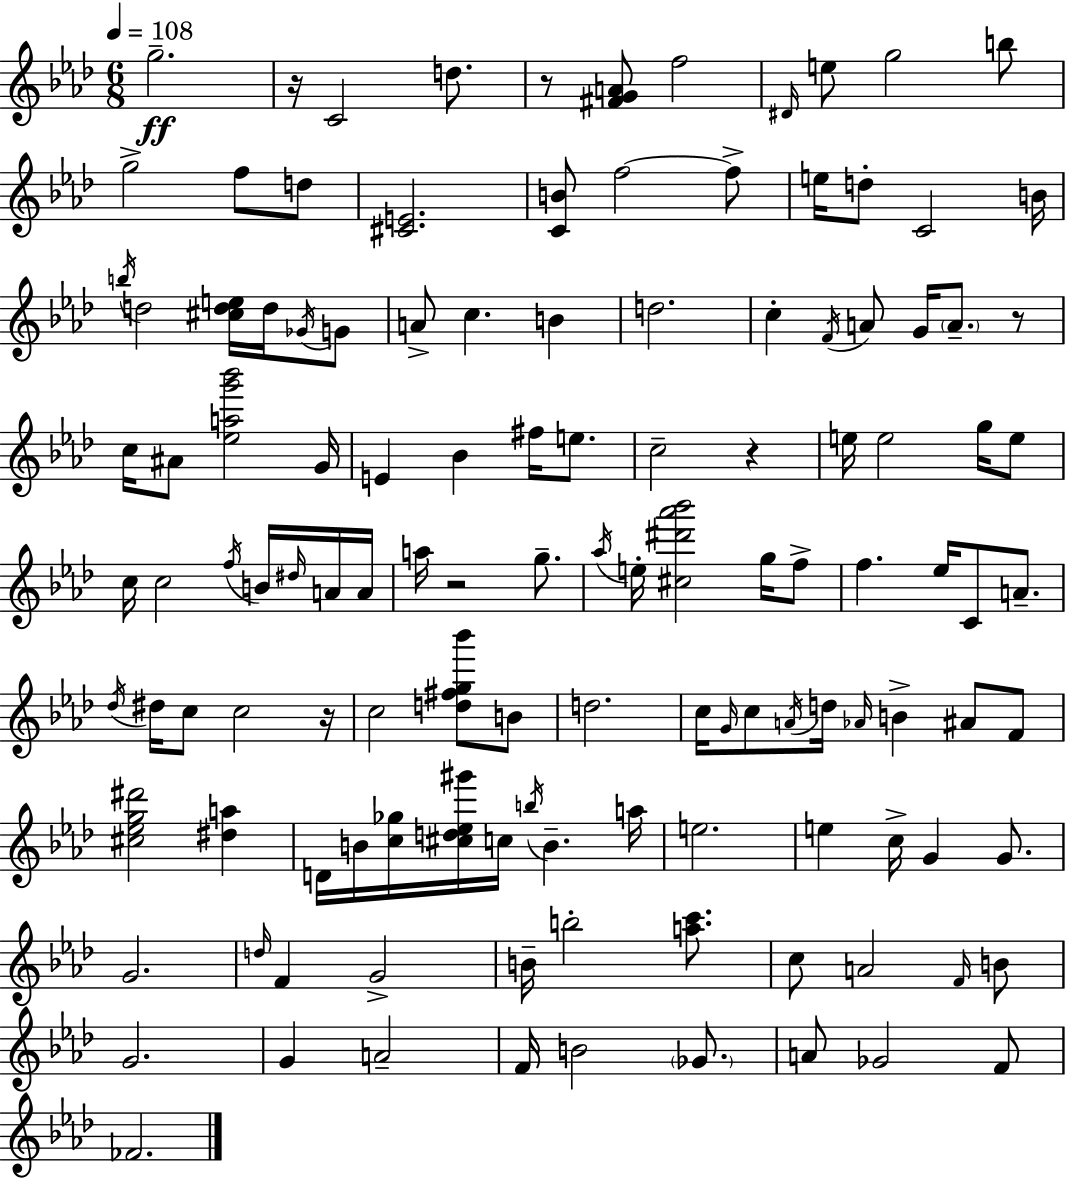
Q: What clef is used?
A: treble